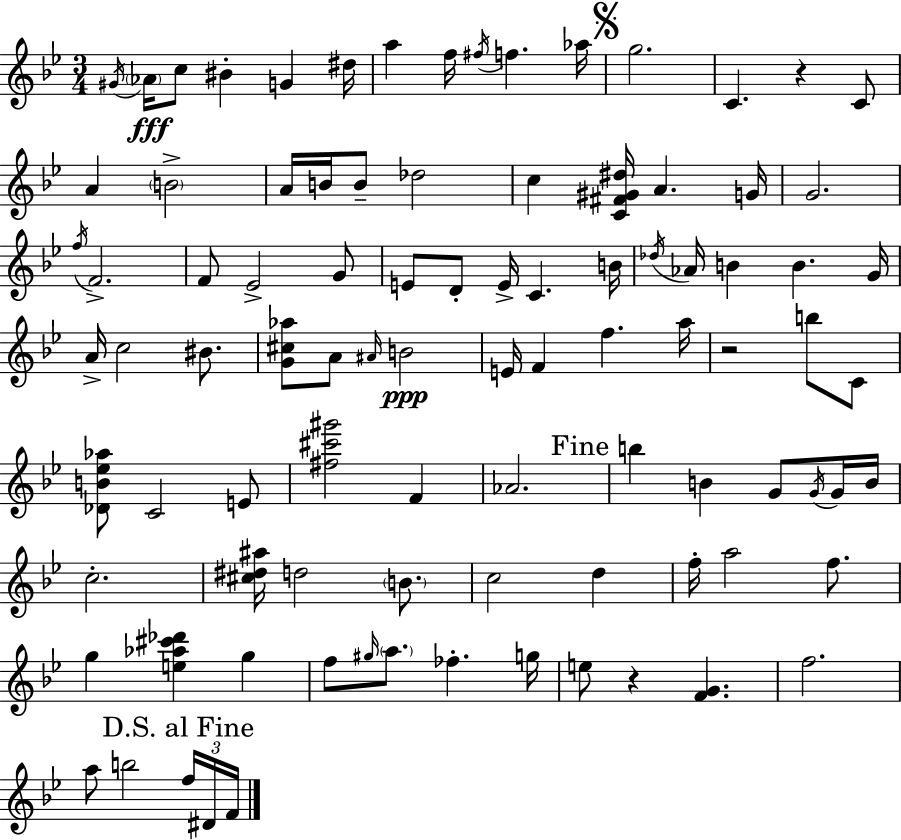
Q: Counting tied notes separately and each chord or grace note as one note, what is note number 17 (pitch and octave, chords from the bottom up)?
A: A4